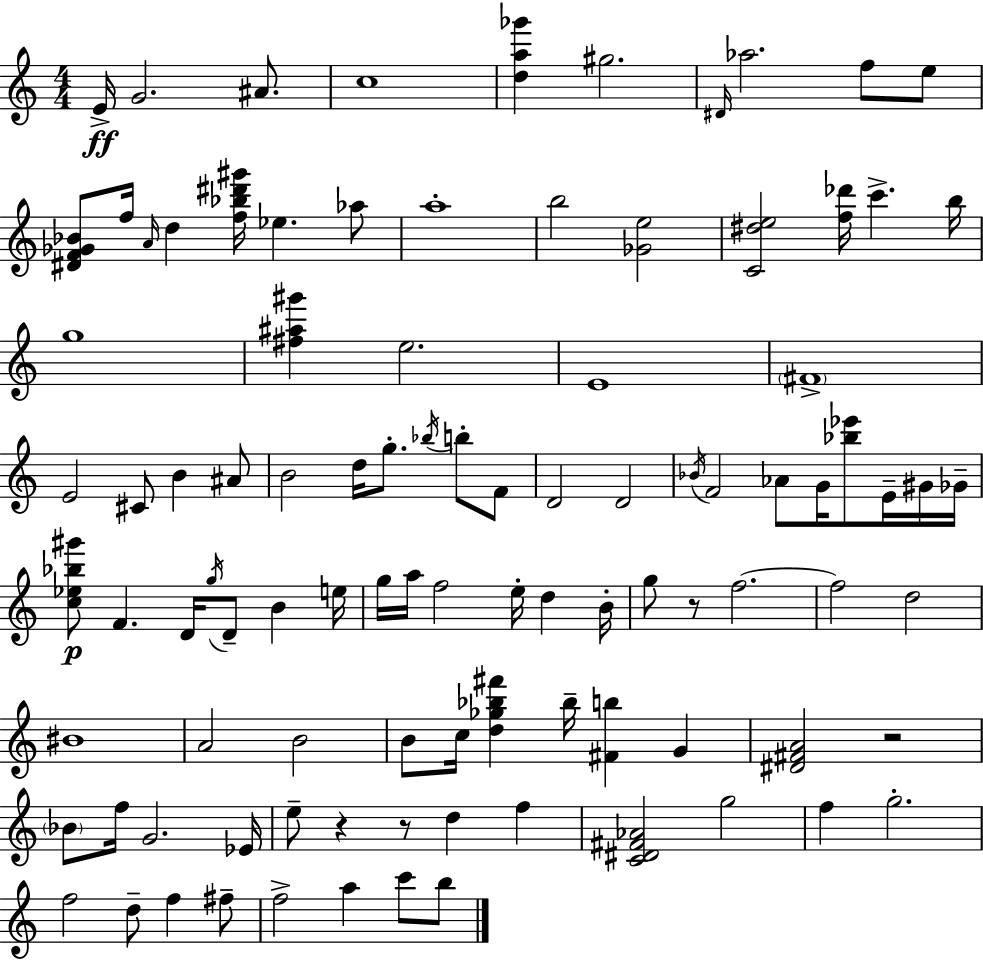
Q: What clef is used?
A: treble